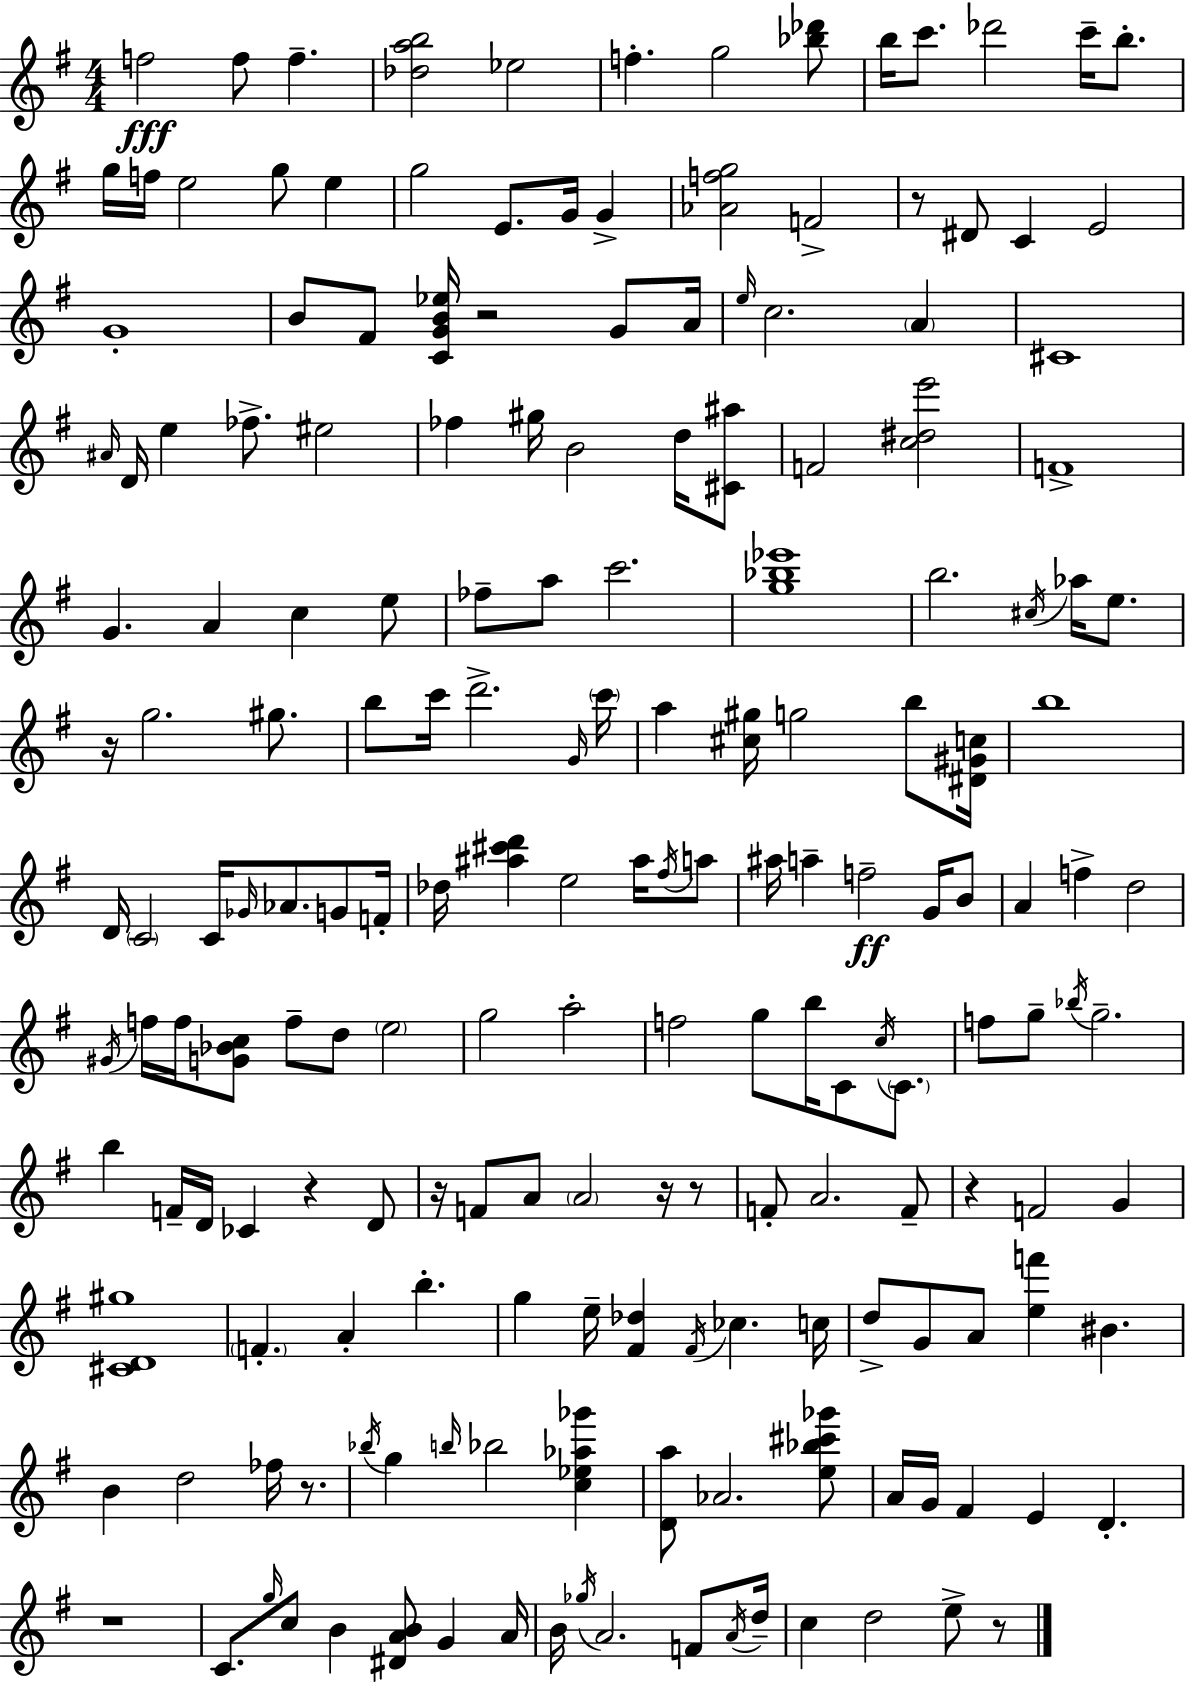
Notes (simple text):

F5/h F5/e F5/q. [Db5,A5,B5]/h Eb5/h F5/q. G5/h [Bb5,Db6]/e B5/s C6/e. Db6/h C6/s B5/e. G5/s F5/s E5/h G5/e E5/q G5/h E4/e. G4/s G4/q [Ab4,F5,G5]/h F4/h R/e D#4/e C4/q E4/h G4/w B4/e F#4/e [C4,G4,B4,Eb5]/s R/h G4/e A4/s {E5/s} C5/h. A4/q C#4/w {A#4/s} D4/s E5/q Fb5/e. E#5/h Fb5/q G#5/s B4/h D5/s [C#4,A#5]/e F4/h [C5,D#5,E6]/h F4/w G4/q. A4/q C5/q E5/e Fb5/e A5/e C6/h. [G5,Bb5,Eb6]/w B5/h. {C#5/s} Ab5/s E5/e. R/s G5/h. G#5/e. B5/e C6/s D6/h. {G4/s} C6/s A5/q [C#5,G#5]/s G5/h B5/e [D#4,G#4,C5]/s B5/w D4/s C4/h C4/s {Gb4/s} Ab4/e. G4/e F4/s Db5/s [A#5,C#6,D6]/q E5/h A#5/s {F#5/s} A5/e A#5/s A5/q F5/h G4/s B4/e A4/q F5/q D5/h {G#4/s} F5/s F5/s [G4,Bb4,C5]/e F5/e D5/e E5/h G5/h A5/h F5/h G5/e B5/s C4/e {C5/s} C4/e. F5/e G5/e {Bb5/s} G5/h. B5/q F4/s D4/s Cb4/q R/q D4/e R/s F4/e A4/e A4/h R/s R/e F4/e A4/h. F4/e R/q F4/h G4/q [C#4,D4,G#5]/w F4/q. A4/q B5/q. G5/q E5/s [F#4,Db5]/q {F#4/s} Cb5/q. C5/s D5/e G4/e A4/e [E5,F6]/q B#4/q. B4/q D5/h Fb5/s R/e. {Bb5/s} G5/q {B5/s} Bb5/h [C5,Eb5,Ab5,Gb6]/q [D4,A5]/e Ab4/h. [E5,Bb5,C#6,Gb6]/e A4/s G4/s F#4/q E4/q D4/q. R/w C4/e. {G5/s} C5/e B4/q [D#4,A4,B4]/e G4/q A4/s B4/s {Gb5/s} A4/h. F4/e {A4/s} D5/s C5/q D5/h E5/e R/e